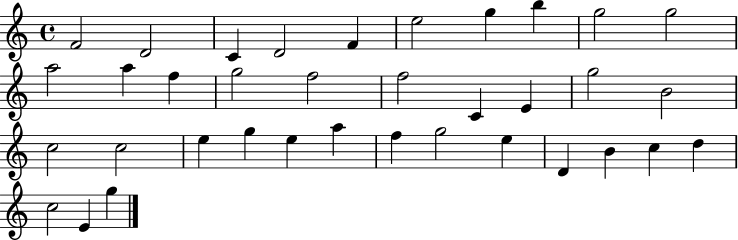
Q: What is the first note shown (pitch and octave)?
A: F4